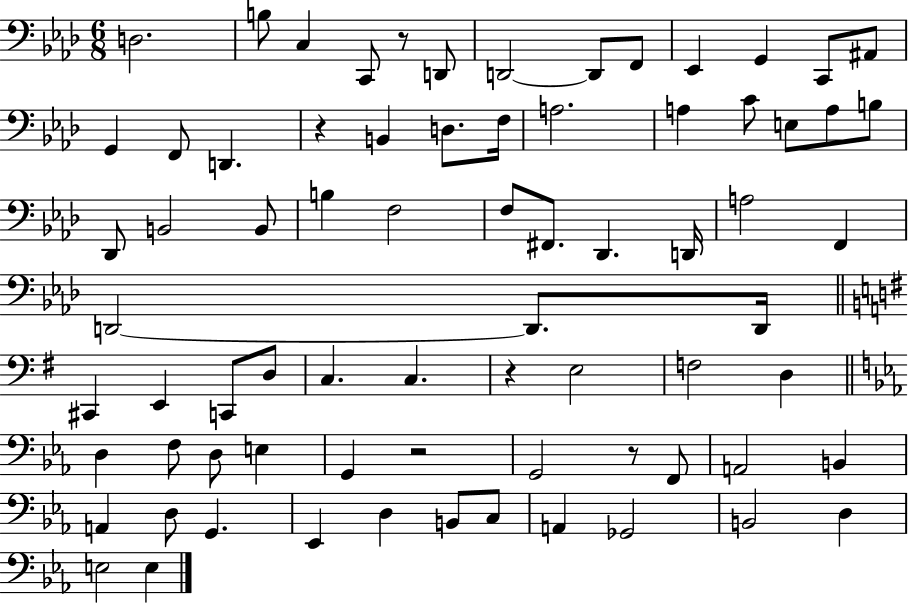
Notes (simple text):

D3/h. B3/e C3/q C2/e R/e D2/e D2/h D2/e F2/e Eb2/q G2/q C2/e A#2/e G2/q F2/e D2/q. R/q B2/q D3/e. F3/s A3/h. A3/q C4/e E3/e A3/e B3/e Db2/e B2/h B2/e B3/q F3/h F3/e F#2/e. Db2/q. D2/s A3/h F2/q D2/h D2/e. D2/s C#2/q E2/q C2/e D3/e C3/q. C3/q. R/q E3/h F3/h D3/q D3/q F3/e D3/e E3/q G2/q R/h G2/h R/e F2/e A2/h B2/q A2/q D3/e G2/q. Eb2/q D3/q B2/e C3/e A2/q Gb2/h B2/h D3/q E3/h E3/q